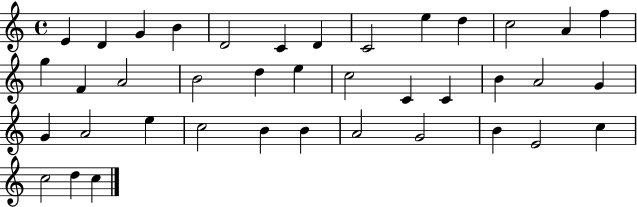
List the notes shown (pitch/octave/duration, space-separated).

E4/q D4/q G4/q B4/q D4/h C4/q D4/q C4/h E5/q D5/q C5/h A4/q F5/q G5/q F4/q A4/h B4/h D5/q E5/q C5/h C4/q C4/q B4/q A4/h G4/q G4/q A4/h E5/q C5/h B4/q B4/q A4/h G4/h B4/q E4/h C5/q C5/h D5/q C5/q